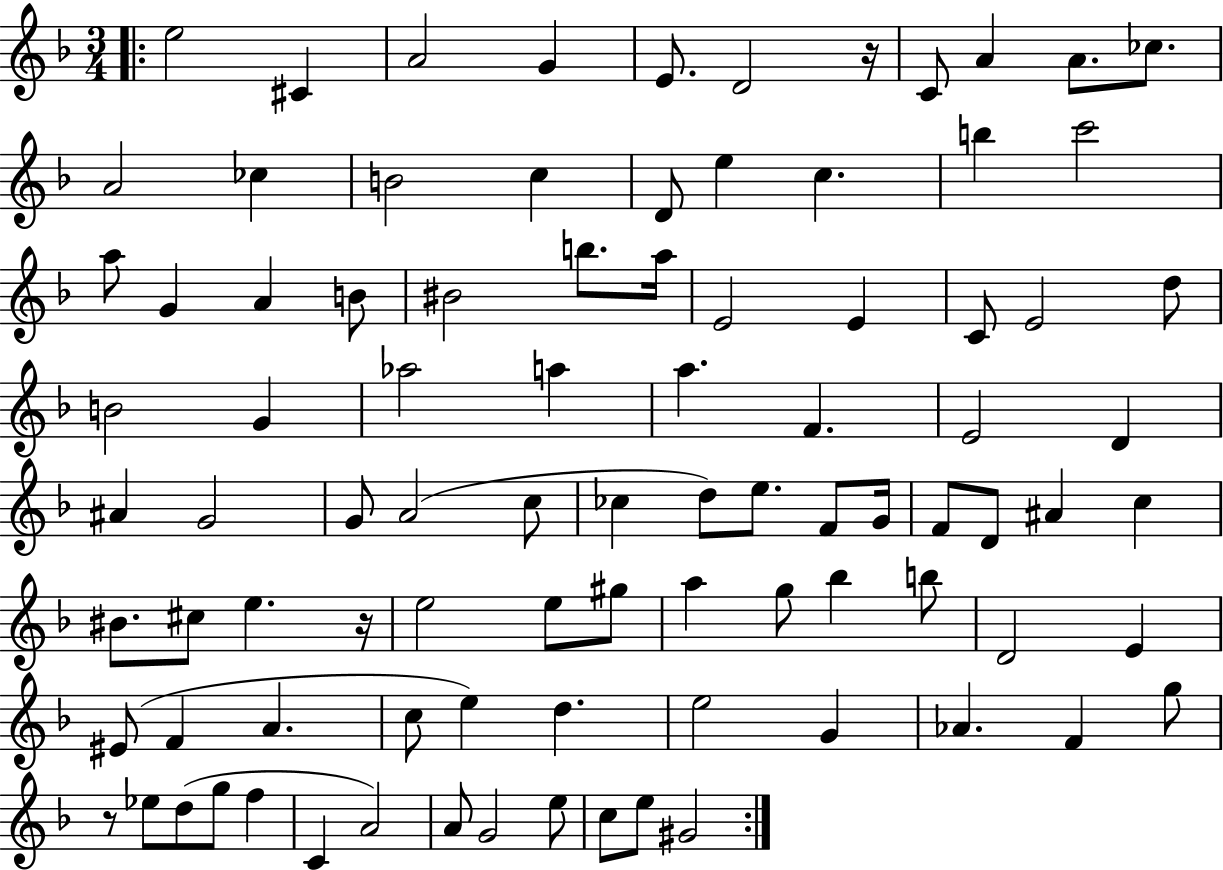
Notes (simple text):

E5/h C#4/q A4/h G4/q E4/e. D4/h R/s C4/e A4/q A4/e. Cb5/e. A4/h Cb5/q B4/h C5/q D4/e E5/q C5/q. B5/q C6/h A5/e G4/q A4/q B4/e B#4/h B5/e. A5/s E4/h E4/q C4/e E4/h D5/e B4/h G4/q Ab5/h A5/q A5/q. F4/q. E4/h D4/q A#4/q G4/h G4/e A4/h C5/e Cb5/q D5/e E5/e. F4/e G4/s F4/e D4/e A#4/q C5/q B#4/e. C#5/e E5/q. R/s E5/h E5/e G#5/e A5/q G5/e Bb5/q B5/e D4/h E4/q E#4/e F4/q A4/q. C5/e E5/q D5/q. E5/h G4/q Ab4/q. F4/q G5/e R/e Eb5/e D5/e G5/e F5/q C4/q A4/h A4/e G4/h E5/e C5/e E5/e G#4/h